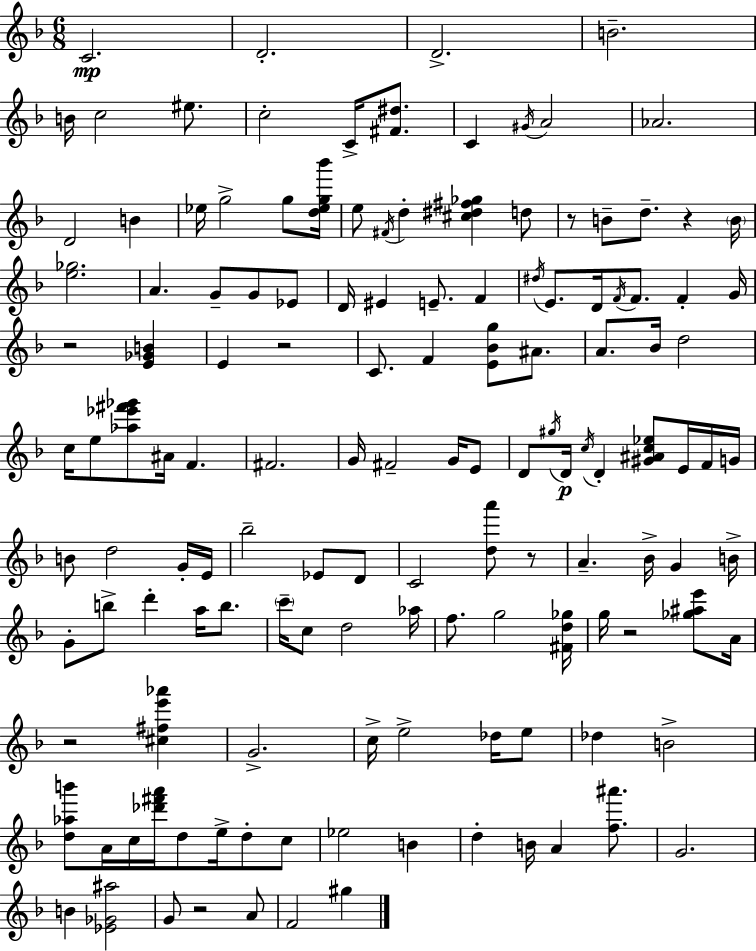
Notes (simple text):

C4/h. D4/h. D4/h. B4/h. B4/s C5/h E#5/e. C5/h C4/s [F#4,D#5]/e. C4/q {G#4/s} A4/h Ab4/h. D4/h B4/q Eb5/s G5/h G5/e [D5,Eb5,G5,Bb6]/s E5/e {F#4/s} D5/q [C#5,D#5,F#5,Gb5]/q D5/e R/e B4/e D5/e. R/q B4/s [E5,Gb5]/h. A4/q. G4/e G4/e Eb4/e D4/s E#4/q E4/e. F4/q {D#5/s} E4/e. D4/s {F4/s} F4/e. F4/q G4/s R/h [E4,Gb4,B4]/q E4/q R/h C4/e. F4/q [E4,Bb4,G5]/e A#4/e. A4/e. Bb4/s D5/h C5/s E5/e [Ab5,Eb6,F#6,Gb6]/e A#4/s F4/q. F#4/h. G4/s F#4/h G4/s E4/e D4/e {G#5/s} D4/s {C5/s} D4/q [G#4,A#4,C5,Eb5]/e E4/s F4/s G4/s B4/e D5/h G4/s E4/s Bb5/h Eb4/e D4/e C4/h [D5,A6]/e R/e A4/q. Bb4/s G4/q B4/s G4/e B5/e D6/q A5/s B5/e. C6/s C5/e D5/h Ab5/s F5/e. G5/h [F#4,D5,Gb5]/s G5/s R/h [Gb5,A#5,E6]/e A4/s R/h [C#5,F#5,E6,Ab6]/q G4/h. C5/s E5/h Db5/s E5/e Db5/q B4/h [D5,Ab5,B6]/e A4/s C5/s [Db6,F#6,A6]/s D5/e E5/s D5/e C5/e Eb5/h B4/q D5/q B4/s A4/q [F5,A#6]/e. G4/h. B4/q [Eb4,Gb4,A#5]/h G4/e R/h A4/e F4/h G#5/q